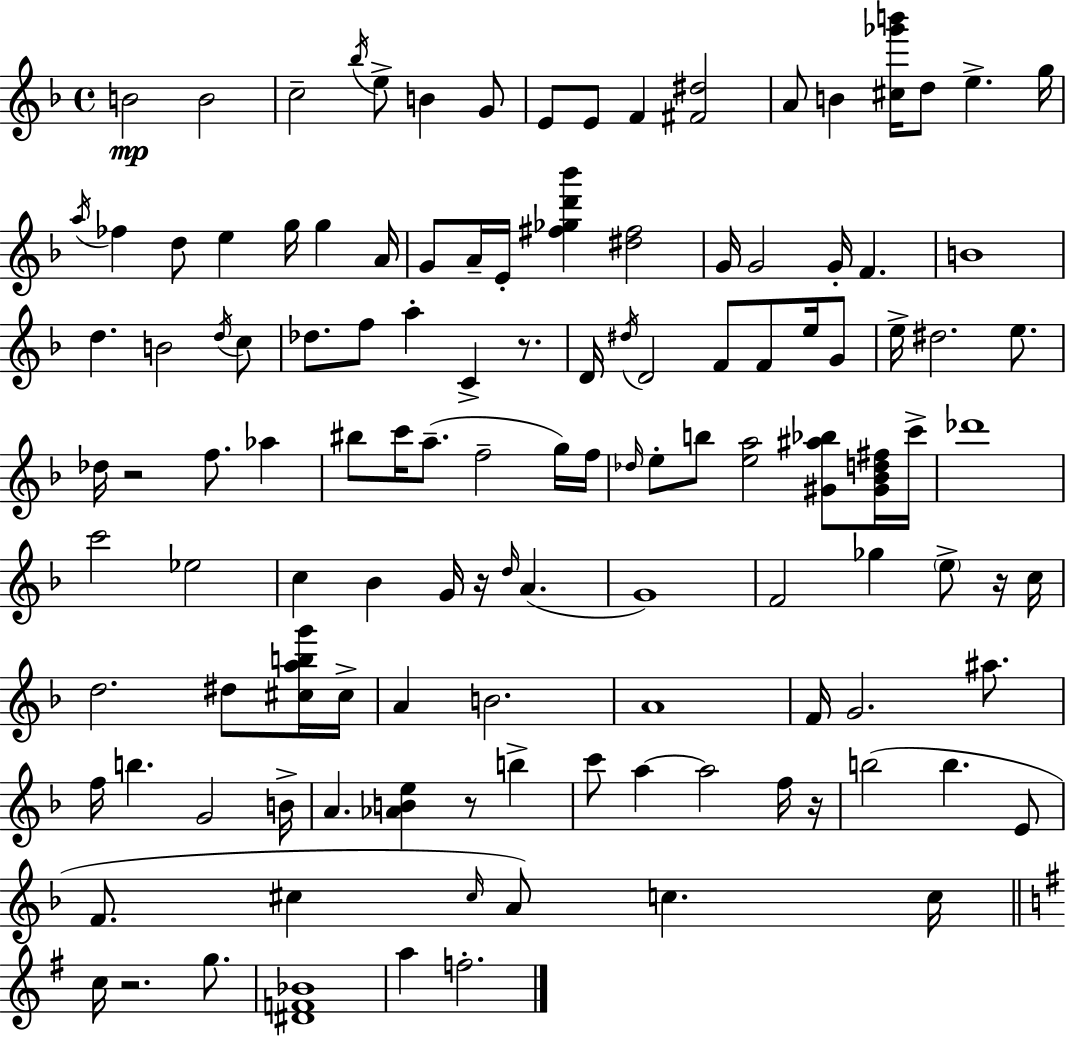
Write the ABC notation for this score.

X:1
T:
M:C
L:1/8
K:Dm
!mp!=B4 =B4 | !tenuto!c4 {/b/2} !accent!e =B2 G | E E F2 [^F^d]4 | A =B2 [^c_g'=b']/2 d !accent!e3 =g/2 |
{/a/2} _f2 d e2 g/2 g2 A/2 | G !tenuto!A/2 .E/2 [^f_gd'b']2 [^d^f]4 | G/2 G4 .G/2 F3 | =B8 |
d3 =B4 {/d/2} c | _d3/2 f .a2 !accent!C2 z3/2 | D/2 {/^d/2} =D4 F F e/2 G | !accent!e/2 ^d6 e3/2 |
_d/2 z4 f3/2 _a2 | ^b c'/2 (!tenuto!a3/2 !tenuto!f4 g/2) f/2 | {_d/2} .e =b [ea]4 [^G^a_b] [^G_B=d^f]/2 !accent!c'/2 | _d'8 |
c'4 _e4 | c2 B2 G/2 z/2 {d/2} (A3 | G8) | F4 _g2 !accent!e z/2 c/2 |
d6 ^d [^ca=bg']/2 !accent!^c/2 | A2 =B6 | A8 | F/2 G6 ^a3/2 |
f/2 =b3 G4 !accent!=B/2 | A3 [_A=Be]2 z !accent!=b2 | c' a2- a4 f/2 z/2 | (=b4 =b3 E |
F3/2 ^c2 {^c/2} A) =c3 =c/2 ||
K:G
c/2 z6 g3/2 | [^D=F_B]8 | a2 .=f6 |]